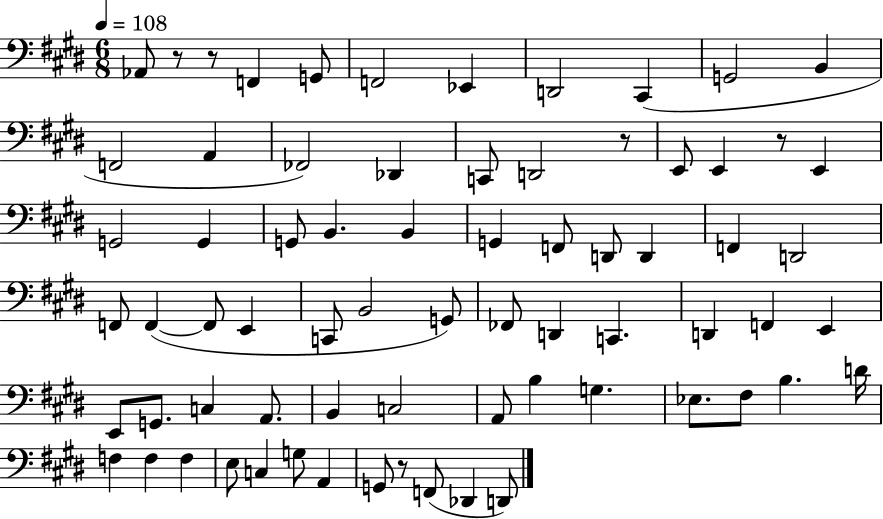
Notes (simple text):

Ab2/e R/e R/e F2/q G2/e F2/h Eb2/q D2/h C#2/q G2/h B2/q F2/h A2/q Fb2/h Db2/q C2/e D2/h R/e E2/e E2/q R/e E2/q G2/h G2/q G2/e B2/q. B2/q G2/q F2/e D2/e D2/q F2/q D2/h F2/e F2/q F2/e E2/q C2/e B2/h G2/e Fb2/e D2/q C2/q. D2/q F2/q E2/q E2/e G2/e. C3/q A2/e. B2/q C3/h A2/e B3/q G3/q. Eb3/e. F#3/e B3/q. D4/s F3/q F3/q F3/q E3/e C3/q G3/e A2/q G2/e R/e F2/e Db2/q D2/e